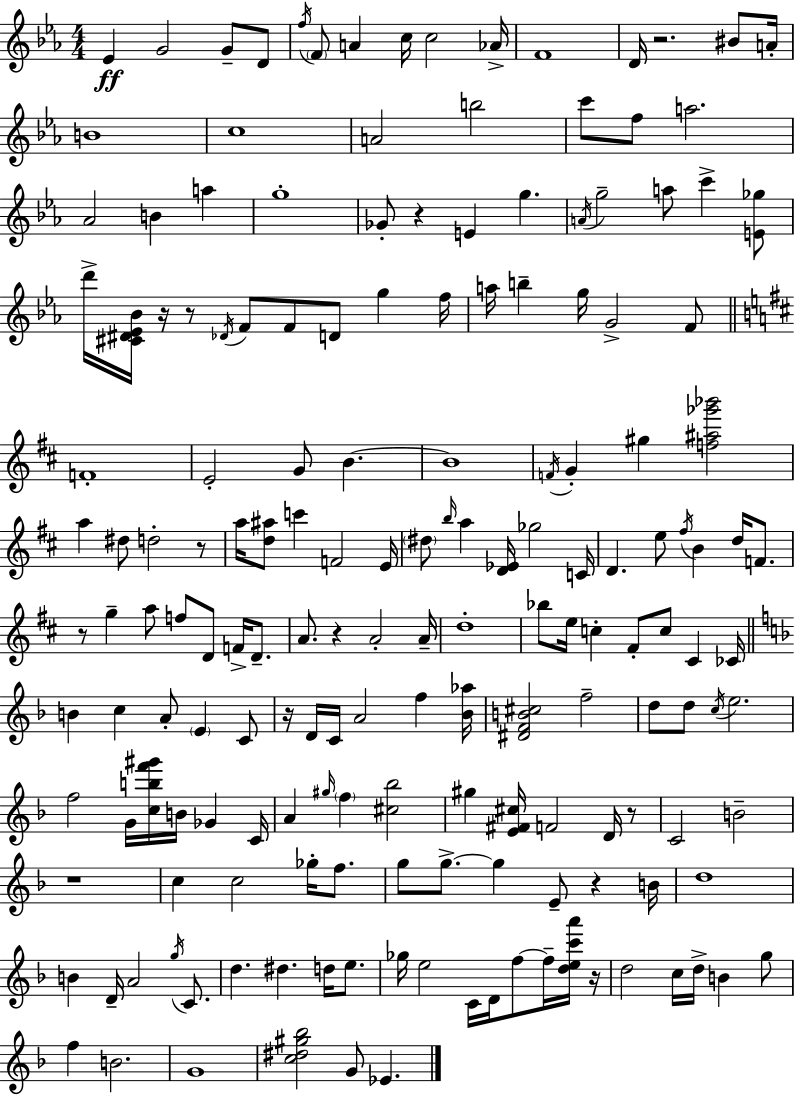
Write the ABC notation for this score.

X:1
T:
M:4/4
L:1/8
K:Cm
!ff!E2 G4 !tenuto!G D | {/f/2} F =A2 c/2 c4 !accent!_A/2 | F8 | D/2 z6 ^B .=A/2 |
=B8 | c8 | =A4 =b4 | c' f =a6 |
A4 =B2 =a2 | .g8 | ._G z2 =E2 =g3 | {/=A/2} !tenuto!g4 =a !accent!c'2 [=E_g] |
!accent!d'/2 [^C^DEB]/2 z/2 z {/_D/2} F F =D g2 f/2 | =a/2 !tenuto!=b2 g/2 !accent!G4 F ||
K:Bm
.=F8 | .E4 G B3- | B8 | {/=F/2} .G2 ^g2 [=f^a_g'_b']4 |
a2 ^d .=d4 z | a/2 [d^a] =c'2 =F4 E/2 | ^d {b/2} a2 [=D_E]/2 _g4 =C/2 | D3 e {/f/2} B2 d/2 =F3/2 |
z !tenuto!g2 a =f D !accent!=F/2 !tenuto!D3/2 | A3/2 z2 .A4 !tenuto!A/2 | .d8 | _b e/2 .=c2 .F =c ^C2 _C/2 ||
K:F
=B2 c2 .A E2 C | z/2 D/2 C/2 A4 f2 [B_a]/2 | [^DF=B^c]4 !tenuto!f4 | d d {/c/2} e6 |
f4 G/2 [c=bf'^g']/2 =B/2 _G2 C/2 | A2 {^g/2} f2 [^cb]4 | ^g2 [E^F^c]/2 =F4 D/2 z | C4 !tenuto!=B4 |
z8 | c2 c4 ._g/2 f3/2 | g !accent!g3/2- g2 !tenuto!E z2 =B/2 | d8 |
=B2 !tenuto!D/2 A4 {/g/2} C3/2 | d3 ^d3 =d/2 e3/2 | _g/2 e4 C/2 D/2 f- !tenuto!f/2 [dec'a']/2 z/2 | d4 c/2 !accent!d/2 =B2 g |
f2 =B6 | G8 | [c^d^gb]4 =G _E3 |]